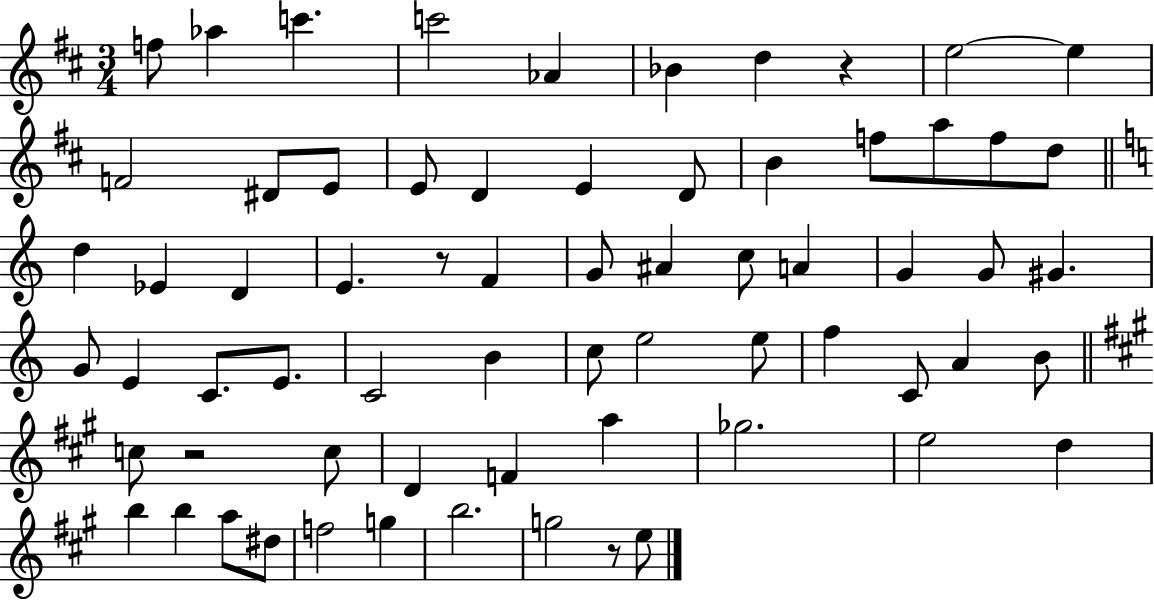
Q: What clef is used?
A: treble